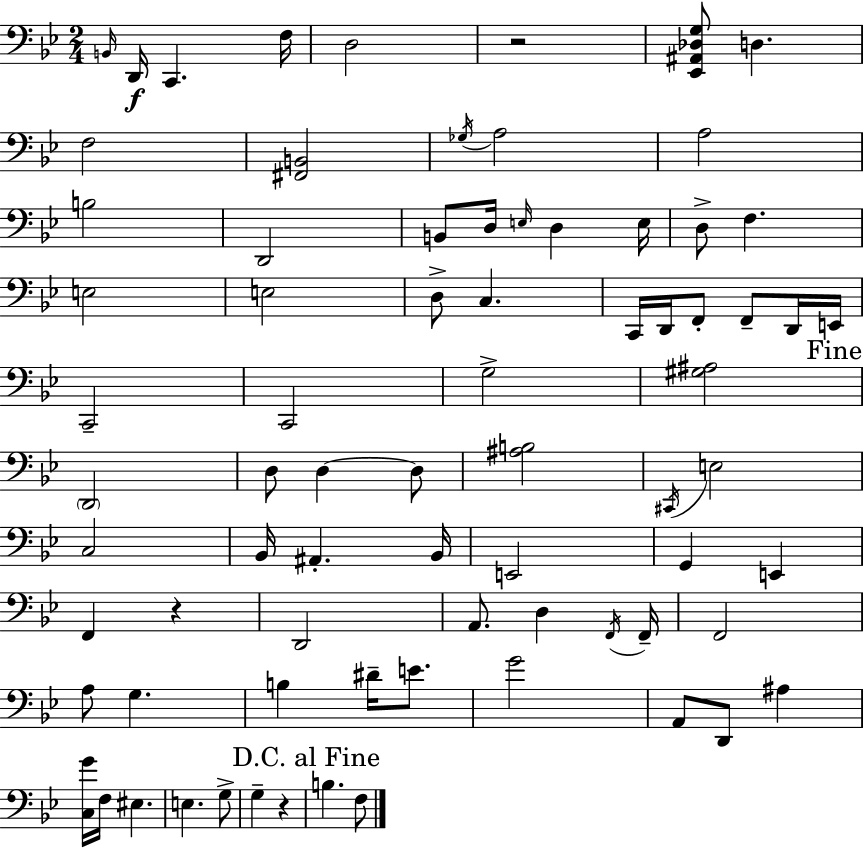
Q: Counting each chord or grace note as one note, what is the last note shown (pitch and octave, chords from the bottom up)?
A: F3